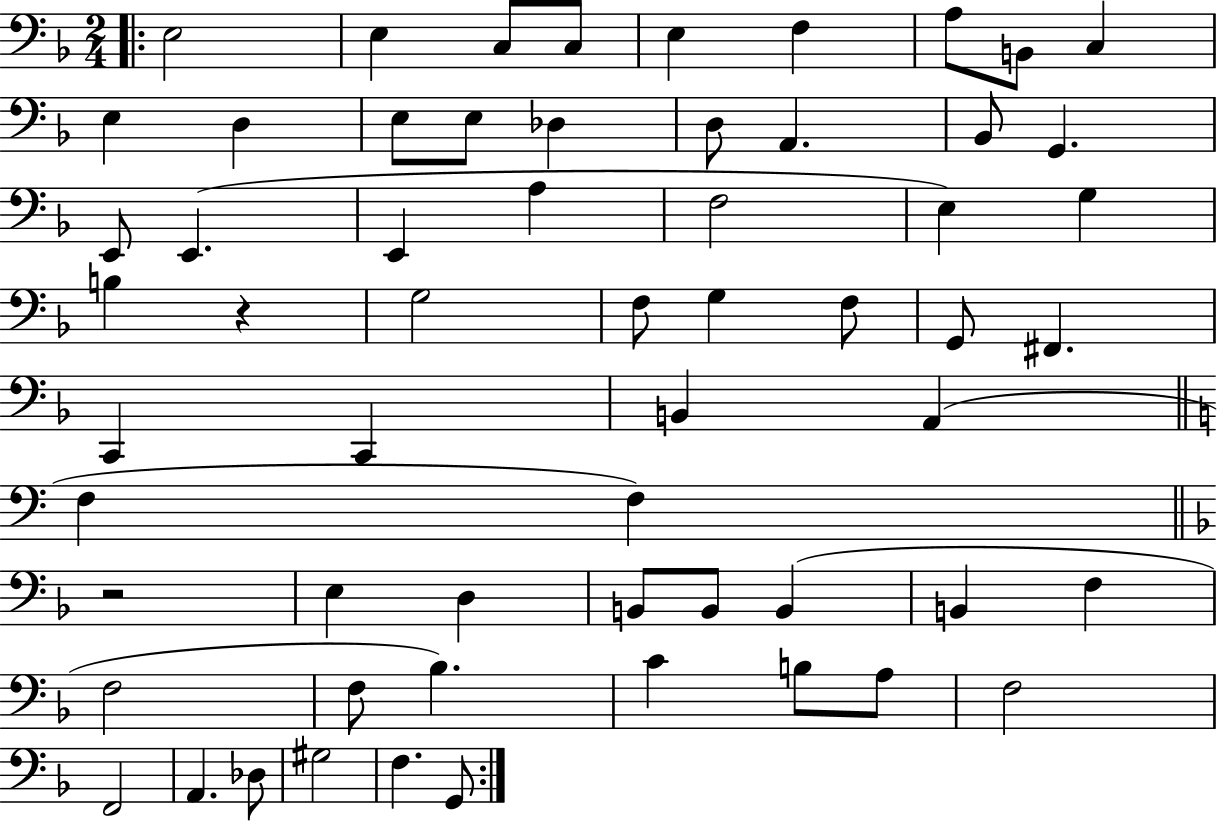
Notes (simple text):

E3/h E3/q C3/e C3/e E3/q F3/q A3/e B2/e C3/q E3/q D3/q E3/e E3/e Db3/q D3/e A2/q. Bb2/e G2/q. E2/e E2/q. E2/q A3/q F3/h E3/q G3/q B3/q R/q G3/h F3/e G3/q F3/e G2/e F#2/q. C2/q C2/q B2/q A2/q F3/q F3/q R/h E3/q D3/q B2/e B2/e B2/q B2/q F3/q F3/h F3/e Bb3/q. C4/q B3/e A3/e F3/h F2/h A2/q. Db3/e G#3/h F3/q. G2/e